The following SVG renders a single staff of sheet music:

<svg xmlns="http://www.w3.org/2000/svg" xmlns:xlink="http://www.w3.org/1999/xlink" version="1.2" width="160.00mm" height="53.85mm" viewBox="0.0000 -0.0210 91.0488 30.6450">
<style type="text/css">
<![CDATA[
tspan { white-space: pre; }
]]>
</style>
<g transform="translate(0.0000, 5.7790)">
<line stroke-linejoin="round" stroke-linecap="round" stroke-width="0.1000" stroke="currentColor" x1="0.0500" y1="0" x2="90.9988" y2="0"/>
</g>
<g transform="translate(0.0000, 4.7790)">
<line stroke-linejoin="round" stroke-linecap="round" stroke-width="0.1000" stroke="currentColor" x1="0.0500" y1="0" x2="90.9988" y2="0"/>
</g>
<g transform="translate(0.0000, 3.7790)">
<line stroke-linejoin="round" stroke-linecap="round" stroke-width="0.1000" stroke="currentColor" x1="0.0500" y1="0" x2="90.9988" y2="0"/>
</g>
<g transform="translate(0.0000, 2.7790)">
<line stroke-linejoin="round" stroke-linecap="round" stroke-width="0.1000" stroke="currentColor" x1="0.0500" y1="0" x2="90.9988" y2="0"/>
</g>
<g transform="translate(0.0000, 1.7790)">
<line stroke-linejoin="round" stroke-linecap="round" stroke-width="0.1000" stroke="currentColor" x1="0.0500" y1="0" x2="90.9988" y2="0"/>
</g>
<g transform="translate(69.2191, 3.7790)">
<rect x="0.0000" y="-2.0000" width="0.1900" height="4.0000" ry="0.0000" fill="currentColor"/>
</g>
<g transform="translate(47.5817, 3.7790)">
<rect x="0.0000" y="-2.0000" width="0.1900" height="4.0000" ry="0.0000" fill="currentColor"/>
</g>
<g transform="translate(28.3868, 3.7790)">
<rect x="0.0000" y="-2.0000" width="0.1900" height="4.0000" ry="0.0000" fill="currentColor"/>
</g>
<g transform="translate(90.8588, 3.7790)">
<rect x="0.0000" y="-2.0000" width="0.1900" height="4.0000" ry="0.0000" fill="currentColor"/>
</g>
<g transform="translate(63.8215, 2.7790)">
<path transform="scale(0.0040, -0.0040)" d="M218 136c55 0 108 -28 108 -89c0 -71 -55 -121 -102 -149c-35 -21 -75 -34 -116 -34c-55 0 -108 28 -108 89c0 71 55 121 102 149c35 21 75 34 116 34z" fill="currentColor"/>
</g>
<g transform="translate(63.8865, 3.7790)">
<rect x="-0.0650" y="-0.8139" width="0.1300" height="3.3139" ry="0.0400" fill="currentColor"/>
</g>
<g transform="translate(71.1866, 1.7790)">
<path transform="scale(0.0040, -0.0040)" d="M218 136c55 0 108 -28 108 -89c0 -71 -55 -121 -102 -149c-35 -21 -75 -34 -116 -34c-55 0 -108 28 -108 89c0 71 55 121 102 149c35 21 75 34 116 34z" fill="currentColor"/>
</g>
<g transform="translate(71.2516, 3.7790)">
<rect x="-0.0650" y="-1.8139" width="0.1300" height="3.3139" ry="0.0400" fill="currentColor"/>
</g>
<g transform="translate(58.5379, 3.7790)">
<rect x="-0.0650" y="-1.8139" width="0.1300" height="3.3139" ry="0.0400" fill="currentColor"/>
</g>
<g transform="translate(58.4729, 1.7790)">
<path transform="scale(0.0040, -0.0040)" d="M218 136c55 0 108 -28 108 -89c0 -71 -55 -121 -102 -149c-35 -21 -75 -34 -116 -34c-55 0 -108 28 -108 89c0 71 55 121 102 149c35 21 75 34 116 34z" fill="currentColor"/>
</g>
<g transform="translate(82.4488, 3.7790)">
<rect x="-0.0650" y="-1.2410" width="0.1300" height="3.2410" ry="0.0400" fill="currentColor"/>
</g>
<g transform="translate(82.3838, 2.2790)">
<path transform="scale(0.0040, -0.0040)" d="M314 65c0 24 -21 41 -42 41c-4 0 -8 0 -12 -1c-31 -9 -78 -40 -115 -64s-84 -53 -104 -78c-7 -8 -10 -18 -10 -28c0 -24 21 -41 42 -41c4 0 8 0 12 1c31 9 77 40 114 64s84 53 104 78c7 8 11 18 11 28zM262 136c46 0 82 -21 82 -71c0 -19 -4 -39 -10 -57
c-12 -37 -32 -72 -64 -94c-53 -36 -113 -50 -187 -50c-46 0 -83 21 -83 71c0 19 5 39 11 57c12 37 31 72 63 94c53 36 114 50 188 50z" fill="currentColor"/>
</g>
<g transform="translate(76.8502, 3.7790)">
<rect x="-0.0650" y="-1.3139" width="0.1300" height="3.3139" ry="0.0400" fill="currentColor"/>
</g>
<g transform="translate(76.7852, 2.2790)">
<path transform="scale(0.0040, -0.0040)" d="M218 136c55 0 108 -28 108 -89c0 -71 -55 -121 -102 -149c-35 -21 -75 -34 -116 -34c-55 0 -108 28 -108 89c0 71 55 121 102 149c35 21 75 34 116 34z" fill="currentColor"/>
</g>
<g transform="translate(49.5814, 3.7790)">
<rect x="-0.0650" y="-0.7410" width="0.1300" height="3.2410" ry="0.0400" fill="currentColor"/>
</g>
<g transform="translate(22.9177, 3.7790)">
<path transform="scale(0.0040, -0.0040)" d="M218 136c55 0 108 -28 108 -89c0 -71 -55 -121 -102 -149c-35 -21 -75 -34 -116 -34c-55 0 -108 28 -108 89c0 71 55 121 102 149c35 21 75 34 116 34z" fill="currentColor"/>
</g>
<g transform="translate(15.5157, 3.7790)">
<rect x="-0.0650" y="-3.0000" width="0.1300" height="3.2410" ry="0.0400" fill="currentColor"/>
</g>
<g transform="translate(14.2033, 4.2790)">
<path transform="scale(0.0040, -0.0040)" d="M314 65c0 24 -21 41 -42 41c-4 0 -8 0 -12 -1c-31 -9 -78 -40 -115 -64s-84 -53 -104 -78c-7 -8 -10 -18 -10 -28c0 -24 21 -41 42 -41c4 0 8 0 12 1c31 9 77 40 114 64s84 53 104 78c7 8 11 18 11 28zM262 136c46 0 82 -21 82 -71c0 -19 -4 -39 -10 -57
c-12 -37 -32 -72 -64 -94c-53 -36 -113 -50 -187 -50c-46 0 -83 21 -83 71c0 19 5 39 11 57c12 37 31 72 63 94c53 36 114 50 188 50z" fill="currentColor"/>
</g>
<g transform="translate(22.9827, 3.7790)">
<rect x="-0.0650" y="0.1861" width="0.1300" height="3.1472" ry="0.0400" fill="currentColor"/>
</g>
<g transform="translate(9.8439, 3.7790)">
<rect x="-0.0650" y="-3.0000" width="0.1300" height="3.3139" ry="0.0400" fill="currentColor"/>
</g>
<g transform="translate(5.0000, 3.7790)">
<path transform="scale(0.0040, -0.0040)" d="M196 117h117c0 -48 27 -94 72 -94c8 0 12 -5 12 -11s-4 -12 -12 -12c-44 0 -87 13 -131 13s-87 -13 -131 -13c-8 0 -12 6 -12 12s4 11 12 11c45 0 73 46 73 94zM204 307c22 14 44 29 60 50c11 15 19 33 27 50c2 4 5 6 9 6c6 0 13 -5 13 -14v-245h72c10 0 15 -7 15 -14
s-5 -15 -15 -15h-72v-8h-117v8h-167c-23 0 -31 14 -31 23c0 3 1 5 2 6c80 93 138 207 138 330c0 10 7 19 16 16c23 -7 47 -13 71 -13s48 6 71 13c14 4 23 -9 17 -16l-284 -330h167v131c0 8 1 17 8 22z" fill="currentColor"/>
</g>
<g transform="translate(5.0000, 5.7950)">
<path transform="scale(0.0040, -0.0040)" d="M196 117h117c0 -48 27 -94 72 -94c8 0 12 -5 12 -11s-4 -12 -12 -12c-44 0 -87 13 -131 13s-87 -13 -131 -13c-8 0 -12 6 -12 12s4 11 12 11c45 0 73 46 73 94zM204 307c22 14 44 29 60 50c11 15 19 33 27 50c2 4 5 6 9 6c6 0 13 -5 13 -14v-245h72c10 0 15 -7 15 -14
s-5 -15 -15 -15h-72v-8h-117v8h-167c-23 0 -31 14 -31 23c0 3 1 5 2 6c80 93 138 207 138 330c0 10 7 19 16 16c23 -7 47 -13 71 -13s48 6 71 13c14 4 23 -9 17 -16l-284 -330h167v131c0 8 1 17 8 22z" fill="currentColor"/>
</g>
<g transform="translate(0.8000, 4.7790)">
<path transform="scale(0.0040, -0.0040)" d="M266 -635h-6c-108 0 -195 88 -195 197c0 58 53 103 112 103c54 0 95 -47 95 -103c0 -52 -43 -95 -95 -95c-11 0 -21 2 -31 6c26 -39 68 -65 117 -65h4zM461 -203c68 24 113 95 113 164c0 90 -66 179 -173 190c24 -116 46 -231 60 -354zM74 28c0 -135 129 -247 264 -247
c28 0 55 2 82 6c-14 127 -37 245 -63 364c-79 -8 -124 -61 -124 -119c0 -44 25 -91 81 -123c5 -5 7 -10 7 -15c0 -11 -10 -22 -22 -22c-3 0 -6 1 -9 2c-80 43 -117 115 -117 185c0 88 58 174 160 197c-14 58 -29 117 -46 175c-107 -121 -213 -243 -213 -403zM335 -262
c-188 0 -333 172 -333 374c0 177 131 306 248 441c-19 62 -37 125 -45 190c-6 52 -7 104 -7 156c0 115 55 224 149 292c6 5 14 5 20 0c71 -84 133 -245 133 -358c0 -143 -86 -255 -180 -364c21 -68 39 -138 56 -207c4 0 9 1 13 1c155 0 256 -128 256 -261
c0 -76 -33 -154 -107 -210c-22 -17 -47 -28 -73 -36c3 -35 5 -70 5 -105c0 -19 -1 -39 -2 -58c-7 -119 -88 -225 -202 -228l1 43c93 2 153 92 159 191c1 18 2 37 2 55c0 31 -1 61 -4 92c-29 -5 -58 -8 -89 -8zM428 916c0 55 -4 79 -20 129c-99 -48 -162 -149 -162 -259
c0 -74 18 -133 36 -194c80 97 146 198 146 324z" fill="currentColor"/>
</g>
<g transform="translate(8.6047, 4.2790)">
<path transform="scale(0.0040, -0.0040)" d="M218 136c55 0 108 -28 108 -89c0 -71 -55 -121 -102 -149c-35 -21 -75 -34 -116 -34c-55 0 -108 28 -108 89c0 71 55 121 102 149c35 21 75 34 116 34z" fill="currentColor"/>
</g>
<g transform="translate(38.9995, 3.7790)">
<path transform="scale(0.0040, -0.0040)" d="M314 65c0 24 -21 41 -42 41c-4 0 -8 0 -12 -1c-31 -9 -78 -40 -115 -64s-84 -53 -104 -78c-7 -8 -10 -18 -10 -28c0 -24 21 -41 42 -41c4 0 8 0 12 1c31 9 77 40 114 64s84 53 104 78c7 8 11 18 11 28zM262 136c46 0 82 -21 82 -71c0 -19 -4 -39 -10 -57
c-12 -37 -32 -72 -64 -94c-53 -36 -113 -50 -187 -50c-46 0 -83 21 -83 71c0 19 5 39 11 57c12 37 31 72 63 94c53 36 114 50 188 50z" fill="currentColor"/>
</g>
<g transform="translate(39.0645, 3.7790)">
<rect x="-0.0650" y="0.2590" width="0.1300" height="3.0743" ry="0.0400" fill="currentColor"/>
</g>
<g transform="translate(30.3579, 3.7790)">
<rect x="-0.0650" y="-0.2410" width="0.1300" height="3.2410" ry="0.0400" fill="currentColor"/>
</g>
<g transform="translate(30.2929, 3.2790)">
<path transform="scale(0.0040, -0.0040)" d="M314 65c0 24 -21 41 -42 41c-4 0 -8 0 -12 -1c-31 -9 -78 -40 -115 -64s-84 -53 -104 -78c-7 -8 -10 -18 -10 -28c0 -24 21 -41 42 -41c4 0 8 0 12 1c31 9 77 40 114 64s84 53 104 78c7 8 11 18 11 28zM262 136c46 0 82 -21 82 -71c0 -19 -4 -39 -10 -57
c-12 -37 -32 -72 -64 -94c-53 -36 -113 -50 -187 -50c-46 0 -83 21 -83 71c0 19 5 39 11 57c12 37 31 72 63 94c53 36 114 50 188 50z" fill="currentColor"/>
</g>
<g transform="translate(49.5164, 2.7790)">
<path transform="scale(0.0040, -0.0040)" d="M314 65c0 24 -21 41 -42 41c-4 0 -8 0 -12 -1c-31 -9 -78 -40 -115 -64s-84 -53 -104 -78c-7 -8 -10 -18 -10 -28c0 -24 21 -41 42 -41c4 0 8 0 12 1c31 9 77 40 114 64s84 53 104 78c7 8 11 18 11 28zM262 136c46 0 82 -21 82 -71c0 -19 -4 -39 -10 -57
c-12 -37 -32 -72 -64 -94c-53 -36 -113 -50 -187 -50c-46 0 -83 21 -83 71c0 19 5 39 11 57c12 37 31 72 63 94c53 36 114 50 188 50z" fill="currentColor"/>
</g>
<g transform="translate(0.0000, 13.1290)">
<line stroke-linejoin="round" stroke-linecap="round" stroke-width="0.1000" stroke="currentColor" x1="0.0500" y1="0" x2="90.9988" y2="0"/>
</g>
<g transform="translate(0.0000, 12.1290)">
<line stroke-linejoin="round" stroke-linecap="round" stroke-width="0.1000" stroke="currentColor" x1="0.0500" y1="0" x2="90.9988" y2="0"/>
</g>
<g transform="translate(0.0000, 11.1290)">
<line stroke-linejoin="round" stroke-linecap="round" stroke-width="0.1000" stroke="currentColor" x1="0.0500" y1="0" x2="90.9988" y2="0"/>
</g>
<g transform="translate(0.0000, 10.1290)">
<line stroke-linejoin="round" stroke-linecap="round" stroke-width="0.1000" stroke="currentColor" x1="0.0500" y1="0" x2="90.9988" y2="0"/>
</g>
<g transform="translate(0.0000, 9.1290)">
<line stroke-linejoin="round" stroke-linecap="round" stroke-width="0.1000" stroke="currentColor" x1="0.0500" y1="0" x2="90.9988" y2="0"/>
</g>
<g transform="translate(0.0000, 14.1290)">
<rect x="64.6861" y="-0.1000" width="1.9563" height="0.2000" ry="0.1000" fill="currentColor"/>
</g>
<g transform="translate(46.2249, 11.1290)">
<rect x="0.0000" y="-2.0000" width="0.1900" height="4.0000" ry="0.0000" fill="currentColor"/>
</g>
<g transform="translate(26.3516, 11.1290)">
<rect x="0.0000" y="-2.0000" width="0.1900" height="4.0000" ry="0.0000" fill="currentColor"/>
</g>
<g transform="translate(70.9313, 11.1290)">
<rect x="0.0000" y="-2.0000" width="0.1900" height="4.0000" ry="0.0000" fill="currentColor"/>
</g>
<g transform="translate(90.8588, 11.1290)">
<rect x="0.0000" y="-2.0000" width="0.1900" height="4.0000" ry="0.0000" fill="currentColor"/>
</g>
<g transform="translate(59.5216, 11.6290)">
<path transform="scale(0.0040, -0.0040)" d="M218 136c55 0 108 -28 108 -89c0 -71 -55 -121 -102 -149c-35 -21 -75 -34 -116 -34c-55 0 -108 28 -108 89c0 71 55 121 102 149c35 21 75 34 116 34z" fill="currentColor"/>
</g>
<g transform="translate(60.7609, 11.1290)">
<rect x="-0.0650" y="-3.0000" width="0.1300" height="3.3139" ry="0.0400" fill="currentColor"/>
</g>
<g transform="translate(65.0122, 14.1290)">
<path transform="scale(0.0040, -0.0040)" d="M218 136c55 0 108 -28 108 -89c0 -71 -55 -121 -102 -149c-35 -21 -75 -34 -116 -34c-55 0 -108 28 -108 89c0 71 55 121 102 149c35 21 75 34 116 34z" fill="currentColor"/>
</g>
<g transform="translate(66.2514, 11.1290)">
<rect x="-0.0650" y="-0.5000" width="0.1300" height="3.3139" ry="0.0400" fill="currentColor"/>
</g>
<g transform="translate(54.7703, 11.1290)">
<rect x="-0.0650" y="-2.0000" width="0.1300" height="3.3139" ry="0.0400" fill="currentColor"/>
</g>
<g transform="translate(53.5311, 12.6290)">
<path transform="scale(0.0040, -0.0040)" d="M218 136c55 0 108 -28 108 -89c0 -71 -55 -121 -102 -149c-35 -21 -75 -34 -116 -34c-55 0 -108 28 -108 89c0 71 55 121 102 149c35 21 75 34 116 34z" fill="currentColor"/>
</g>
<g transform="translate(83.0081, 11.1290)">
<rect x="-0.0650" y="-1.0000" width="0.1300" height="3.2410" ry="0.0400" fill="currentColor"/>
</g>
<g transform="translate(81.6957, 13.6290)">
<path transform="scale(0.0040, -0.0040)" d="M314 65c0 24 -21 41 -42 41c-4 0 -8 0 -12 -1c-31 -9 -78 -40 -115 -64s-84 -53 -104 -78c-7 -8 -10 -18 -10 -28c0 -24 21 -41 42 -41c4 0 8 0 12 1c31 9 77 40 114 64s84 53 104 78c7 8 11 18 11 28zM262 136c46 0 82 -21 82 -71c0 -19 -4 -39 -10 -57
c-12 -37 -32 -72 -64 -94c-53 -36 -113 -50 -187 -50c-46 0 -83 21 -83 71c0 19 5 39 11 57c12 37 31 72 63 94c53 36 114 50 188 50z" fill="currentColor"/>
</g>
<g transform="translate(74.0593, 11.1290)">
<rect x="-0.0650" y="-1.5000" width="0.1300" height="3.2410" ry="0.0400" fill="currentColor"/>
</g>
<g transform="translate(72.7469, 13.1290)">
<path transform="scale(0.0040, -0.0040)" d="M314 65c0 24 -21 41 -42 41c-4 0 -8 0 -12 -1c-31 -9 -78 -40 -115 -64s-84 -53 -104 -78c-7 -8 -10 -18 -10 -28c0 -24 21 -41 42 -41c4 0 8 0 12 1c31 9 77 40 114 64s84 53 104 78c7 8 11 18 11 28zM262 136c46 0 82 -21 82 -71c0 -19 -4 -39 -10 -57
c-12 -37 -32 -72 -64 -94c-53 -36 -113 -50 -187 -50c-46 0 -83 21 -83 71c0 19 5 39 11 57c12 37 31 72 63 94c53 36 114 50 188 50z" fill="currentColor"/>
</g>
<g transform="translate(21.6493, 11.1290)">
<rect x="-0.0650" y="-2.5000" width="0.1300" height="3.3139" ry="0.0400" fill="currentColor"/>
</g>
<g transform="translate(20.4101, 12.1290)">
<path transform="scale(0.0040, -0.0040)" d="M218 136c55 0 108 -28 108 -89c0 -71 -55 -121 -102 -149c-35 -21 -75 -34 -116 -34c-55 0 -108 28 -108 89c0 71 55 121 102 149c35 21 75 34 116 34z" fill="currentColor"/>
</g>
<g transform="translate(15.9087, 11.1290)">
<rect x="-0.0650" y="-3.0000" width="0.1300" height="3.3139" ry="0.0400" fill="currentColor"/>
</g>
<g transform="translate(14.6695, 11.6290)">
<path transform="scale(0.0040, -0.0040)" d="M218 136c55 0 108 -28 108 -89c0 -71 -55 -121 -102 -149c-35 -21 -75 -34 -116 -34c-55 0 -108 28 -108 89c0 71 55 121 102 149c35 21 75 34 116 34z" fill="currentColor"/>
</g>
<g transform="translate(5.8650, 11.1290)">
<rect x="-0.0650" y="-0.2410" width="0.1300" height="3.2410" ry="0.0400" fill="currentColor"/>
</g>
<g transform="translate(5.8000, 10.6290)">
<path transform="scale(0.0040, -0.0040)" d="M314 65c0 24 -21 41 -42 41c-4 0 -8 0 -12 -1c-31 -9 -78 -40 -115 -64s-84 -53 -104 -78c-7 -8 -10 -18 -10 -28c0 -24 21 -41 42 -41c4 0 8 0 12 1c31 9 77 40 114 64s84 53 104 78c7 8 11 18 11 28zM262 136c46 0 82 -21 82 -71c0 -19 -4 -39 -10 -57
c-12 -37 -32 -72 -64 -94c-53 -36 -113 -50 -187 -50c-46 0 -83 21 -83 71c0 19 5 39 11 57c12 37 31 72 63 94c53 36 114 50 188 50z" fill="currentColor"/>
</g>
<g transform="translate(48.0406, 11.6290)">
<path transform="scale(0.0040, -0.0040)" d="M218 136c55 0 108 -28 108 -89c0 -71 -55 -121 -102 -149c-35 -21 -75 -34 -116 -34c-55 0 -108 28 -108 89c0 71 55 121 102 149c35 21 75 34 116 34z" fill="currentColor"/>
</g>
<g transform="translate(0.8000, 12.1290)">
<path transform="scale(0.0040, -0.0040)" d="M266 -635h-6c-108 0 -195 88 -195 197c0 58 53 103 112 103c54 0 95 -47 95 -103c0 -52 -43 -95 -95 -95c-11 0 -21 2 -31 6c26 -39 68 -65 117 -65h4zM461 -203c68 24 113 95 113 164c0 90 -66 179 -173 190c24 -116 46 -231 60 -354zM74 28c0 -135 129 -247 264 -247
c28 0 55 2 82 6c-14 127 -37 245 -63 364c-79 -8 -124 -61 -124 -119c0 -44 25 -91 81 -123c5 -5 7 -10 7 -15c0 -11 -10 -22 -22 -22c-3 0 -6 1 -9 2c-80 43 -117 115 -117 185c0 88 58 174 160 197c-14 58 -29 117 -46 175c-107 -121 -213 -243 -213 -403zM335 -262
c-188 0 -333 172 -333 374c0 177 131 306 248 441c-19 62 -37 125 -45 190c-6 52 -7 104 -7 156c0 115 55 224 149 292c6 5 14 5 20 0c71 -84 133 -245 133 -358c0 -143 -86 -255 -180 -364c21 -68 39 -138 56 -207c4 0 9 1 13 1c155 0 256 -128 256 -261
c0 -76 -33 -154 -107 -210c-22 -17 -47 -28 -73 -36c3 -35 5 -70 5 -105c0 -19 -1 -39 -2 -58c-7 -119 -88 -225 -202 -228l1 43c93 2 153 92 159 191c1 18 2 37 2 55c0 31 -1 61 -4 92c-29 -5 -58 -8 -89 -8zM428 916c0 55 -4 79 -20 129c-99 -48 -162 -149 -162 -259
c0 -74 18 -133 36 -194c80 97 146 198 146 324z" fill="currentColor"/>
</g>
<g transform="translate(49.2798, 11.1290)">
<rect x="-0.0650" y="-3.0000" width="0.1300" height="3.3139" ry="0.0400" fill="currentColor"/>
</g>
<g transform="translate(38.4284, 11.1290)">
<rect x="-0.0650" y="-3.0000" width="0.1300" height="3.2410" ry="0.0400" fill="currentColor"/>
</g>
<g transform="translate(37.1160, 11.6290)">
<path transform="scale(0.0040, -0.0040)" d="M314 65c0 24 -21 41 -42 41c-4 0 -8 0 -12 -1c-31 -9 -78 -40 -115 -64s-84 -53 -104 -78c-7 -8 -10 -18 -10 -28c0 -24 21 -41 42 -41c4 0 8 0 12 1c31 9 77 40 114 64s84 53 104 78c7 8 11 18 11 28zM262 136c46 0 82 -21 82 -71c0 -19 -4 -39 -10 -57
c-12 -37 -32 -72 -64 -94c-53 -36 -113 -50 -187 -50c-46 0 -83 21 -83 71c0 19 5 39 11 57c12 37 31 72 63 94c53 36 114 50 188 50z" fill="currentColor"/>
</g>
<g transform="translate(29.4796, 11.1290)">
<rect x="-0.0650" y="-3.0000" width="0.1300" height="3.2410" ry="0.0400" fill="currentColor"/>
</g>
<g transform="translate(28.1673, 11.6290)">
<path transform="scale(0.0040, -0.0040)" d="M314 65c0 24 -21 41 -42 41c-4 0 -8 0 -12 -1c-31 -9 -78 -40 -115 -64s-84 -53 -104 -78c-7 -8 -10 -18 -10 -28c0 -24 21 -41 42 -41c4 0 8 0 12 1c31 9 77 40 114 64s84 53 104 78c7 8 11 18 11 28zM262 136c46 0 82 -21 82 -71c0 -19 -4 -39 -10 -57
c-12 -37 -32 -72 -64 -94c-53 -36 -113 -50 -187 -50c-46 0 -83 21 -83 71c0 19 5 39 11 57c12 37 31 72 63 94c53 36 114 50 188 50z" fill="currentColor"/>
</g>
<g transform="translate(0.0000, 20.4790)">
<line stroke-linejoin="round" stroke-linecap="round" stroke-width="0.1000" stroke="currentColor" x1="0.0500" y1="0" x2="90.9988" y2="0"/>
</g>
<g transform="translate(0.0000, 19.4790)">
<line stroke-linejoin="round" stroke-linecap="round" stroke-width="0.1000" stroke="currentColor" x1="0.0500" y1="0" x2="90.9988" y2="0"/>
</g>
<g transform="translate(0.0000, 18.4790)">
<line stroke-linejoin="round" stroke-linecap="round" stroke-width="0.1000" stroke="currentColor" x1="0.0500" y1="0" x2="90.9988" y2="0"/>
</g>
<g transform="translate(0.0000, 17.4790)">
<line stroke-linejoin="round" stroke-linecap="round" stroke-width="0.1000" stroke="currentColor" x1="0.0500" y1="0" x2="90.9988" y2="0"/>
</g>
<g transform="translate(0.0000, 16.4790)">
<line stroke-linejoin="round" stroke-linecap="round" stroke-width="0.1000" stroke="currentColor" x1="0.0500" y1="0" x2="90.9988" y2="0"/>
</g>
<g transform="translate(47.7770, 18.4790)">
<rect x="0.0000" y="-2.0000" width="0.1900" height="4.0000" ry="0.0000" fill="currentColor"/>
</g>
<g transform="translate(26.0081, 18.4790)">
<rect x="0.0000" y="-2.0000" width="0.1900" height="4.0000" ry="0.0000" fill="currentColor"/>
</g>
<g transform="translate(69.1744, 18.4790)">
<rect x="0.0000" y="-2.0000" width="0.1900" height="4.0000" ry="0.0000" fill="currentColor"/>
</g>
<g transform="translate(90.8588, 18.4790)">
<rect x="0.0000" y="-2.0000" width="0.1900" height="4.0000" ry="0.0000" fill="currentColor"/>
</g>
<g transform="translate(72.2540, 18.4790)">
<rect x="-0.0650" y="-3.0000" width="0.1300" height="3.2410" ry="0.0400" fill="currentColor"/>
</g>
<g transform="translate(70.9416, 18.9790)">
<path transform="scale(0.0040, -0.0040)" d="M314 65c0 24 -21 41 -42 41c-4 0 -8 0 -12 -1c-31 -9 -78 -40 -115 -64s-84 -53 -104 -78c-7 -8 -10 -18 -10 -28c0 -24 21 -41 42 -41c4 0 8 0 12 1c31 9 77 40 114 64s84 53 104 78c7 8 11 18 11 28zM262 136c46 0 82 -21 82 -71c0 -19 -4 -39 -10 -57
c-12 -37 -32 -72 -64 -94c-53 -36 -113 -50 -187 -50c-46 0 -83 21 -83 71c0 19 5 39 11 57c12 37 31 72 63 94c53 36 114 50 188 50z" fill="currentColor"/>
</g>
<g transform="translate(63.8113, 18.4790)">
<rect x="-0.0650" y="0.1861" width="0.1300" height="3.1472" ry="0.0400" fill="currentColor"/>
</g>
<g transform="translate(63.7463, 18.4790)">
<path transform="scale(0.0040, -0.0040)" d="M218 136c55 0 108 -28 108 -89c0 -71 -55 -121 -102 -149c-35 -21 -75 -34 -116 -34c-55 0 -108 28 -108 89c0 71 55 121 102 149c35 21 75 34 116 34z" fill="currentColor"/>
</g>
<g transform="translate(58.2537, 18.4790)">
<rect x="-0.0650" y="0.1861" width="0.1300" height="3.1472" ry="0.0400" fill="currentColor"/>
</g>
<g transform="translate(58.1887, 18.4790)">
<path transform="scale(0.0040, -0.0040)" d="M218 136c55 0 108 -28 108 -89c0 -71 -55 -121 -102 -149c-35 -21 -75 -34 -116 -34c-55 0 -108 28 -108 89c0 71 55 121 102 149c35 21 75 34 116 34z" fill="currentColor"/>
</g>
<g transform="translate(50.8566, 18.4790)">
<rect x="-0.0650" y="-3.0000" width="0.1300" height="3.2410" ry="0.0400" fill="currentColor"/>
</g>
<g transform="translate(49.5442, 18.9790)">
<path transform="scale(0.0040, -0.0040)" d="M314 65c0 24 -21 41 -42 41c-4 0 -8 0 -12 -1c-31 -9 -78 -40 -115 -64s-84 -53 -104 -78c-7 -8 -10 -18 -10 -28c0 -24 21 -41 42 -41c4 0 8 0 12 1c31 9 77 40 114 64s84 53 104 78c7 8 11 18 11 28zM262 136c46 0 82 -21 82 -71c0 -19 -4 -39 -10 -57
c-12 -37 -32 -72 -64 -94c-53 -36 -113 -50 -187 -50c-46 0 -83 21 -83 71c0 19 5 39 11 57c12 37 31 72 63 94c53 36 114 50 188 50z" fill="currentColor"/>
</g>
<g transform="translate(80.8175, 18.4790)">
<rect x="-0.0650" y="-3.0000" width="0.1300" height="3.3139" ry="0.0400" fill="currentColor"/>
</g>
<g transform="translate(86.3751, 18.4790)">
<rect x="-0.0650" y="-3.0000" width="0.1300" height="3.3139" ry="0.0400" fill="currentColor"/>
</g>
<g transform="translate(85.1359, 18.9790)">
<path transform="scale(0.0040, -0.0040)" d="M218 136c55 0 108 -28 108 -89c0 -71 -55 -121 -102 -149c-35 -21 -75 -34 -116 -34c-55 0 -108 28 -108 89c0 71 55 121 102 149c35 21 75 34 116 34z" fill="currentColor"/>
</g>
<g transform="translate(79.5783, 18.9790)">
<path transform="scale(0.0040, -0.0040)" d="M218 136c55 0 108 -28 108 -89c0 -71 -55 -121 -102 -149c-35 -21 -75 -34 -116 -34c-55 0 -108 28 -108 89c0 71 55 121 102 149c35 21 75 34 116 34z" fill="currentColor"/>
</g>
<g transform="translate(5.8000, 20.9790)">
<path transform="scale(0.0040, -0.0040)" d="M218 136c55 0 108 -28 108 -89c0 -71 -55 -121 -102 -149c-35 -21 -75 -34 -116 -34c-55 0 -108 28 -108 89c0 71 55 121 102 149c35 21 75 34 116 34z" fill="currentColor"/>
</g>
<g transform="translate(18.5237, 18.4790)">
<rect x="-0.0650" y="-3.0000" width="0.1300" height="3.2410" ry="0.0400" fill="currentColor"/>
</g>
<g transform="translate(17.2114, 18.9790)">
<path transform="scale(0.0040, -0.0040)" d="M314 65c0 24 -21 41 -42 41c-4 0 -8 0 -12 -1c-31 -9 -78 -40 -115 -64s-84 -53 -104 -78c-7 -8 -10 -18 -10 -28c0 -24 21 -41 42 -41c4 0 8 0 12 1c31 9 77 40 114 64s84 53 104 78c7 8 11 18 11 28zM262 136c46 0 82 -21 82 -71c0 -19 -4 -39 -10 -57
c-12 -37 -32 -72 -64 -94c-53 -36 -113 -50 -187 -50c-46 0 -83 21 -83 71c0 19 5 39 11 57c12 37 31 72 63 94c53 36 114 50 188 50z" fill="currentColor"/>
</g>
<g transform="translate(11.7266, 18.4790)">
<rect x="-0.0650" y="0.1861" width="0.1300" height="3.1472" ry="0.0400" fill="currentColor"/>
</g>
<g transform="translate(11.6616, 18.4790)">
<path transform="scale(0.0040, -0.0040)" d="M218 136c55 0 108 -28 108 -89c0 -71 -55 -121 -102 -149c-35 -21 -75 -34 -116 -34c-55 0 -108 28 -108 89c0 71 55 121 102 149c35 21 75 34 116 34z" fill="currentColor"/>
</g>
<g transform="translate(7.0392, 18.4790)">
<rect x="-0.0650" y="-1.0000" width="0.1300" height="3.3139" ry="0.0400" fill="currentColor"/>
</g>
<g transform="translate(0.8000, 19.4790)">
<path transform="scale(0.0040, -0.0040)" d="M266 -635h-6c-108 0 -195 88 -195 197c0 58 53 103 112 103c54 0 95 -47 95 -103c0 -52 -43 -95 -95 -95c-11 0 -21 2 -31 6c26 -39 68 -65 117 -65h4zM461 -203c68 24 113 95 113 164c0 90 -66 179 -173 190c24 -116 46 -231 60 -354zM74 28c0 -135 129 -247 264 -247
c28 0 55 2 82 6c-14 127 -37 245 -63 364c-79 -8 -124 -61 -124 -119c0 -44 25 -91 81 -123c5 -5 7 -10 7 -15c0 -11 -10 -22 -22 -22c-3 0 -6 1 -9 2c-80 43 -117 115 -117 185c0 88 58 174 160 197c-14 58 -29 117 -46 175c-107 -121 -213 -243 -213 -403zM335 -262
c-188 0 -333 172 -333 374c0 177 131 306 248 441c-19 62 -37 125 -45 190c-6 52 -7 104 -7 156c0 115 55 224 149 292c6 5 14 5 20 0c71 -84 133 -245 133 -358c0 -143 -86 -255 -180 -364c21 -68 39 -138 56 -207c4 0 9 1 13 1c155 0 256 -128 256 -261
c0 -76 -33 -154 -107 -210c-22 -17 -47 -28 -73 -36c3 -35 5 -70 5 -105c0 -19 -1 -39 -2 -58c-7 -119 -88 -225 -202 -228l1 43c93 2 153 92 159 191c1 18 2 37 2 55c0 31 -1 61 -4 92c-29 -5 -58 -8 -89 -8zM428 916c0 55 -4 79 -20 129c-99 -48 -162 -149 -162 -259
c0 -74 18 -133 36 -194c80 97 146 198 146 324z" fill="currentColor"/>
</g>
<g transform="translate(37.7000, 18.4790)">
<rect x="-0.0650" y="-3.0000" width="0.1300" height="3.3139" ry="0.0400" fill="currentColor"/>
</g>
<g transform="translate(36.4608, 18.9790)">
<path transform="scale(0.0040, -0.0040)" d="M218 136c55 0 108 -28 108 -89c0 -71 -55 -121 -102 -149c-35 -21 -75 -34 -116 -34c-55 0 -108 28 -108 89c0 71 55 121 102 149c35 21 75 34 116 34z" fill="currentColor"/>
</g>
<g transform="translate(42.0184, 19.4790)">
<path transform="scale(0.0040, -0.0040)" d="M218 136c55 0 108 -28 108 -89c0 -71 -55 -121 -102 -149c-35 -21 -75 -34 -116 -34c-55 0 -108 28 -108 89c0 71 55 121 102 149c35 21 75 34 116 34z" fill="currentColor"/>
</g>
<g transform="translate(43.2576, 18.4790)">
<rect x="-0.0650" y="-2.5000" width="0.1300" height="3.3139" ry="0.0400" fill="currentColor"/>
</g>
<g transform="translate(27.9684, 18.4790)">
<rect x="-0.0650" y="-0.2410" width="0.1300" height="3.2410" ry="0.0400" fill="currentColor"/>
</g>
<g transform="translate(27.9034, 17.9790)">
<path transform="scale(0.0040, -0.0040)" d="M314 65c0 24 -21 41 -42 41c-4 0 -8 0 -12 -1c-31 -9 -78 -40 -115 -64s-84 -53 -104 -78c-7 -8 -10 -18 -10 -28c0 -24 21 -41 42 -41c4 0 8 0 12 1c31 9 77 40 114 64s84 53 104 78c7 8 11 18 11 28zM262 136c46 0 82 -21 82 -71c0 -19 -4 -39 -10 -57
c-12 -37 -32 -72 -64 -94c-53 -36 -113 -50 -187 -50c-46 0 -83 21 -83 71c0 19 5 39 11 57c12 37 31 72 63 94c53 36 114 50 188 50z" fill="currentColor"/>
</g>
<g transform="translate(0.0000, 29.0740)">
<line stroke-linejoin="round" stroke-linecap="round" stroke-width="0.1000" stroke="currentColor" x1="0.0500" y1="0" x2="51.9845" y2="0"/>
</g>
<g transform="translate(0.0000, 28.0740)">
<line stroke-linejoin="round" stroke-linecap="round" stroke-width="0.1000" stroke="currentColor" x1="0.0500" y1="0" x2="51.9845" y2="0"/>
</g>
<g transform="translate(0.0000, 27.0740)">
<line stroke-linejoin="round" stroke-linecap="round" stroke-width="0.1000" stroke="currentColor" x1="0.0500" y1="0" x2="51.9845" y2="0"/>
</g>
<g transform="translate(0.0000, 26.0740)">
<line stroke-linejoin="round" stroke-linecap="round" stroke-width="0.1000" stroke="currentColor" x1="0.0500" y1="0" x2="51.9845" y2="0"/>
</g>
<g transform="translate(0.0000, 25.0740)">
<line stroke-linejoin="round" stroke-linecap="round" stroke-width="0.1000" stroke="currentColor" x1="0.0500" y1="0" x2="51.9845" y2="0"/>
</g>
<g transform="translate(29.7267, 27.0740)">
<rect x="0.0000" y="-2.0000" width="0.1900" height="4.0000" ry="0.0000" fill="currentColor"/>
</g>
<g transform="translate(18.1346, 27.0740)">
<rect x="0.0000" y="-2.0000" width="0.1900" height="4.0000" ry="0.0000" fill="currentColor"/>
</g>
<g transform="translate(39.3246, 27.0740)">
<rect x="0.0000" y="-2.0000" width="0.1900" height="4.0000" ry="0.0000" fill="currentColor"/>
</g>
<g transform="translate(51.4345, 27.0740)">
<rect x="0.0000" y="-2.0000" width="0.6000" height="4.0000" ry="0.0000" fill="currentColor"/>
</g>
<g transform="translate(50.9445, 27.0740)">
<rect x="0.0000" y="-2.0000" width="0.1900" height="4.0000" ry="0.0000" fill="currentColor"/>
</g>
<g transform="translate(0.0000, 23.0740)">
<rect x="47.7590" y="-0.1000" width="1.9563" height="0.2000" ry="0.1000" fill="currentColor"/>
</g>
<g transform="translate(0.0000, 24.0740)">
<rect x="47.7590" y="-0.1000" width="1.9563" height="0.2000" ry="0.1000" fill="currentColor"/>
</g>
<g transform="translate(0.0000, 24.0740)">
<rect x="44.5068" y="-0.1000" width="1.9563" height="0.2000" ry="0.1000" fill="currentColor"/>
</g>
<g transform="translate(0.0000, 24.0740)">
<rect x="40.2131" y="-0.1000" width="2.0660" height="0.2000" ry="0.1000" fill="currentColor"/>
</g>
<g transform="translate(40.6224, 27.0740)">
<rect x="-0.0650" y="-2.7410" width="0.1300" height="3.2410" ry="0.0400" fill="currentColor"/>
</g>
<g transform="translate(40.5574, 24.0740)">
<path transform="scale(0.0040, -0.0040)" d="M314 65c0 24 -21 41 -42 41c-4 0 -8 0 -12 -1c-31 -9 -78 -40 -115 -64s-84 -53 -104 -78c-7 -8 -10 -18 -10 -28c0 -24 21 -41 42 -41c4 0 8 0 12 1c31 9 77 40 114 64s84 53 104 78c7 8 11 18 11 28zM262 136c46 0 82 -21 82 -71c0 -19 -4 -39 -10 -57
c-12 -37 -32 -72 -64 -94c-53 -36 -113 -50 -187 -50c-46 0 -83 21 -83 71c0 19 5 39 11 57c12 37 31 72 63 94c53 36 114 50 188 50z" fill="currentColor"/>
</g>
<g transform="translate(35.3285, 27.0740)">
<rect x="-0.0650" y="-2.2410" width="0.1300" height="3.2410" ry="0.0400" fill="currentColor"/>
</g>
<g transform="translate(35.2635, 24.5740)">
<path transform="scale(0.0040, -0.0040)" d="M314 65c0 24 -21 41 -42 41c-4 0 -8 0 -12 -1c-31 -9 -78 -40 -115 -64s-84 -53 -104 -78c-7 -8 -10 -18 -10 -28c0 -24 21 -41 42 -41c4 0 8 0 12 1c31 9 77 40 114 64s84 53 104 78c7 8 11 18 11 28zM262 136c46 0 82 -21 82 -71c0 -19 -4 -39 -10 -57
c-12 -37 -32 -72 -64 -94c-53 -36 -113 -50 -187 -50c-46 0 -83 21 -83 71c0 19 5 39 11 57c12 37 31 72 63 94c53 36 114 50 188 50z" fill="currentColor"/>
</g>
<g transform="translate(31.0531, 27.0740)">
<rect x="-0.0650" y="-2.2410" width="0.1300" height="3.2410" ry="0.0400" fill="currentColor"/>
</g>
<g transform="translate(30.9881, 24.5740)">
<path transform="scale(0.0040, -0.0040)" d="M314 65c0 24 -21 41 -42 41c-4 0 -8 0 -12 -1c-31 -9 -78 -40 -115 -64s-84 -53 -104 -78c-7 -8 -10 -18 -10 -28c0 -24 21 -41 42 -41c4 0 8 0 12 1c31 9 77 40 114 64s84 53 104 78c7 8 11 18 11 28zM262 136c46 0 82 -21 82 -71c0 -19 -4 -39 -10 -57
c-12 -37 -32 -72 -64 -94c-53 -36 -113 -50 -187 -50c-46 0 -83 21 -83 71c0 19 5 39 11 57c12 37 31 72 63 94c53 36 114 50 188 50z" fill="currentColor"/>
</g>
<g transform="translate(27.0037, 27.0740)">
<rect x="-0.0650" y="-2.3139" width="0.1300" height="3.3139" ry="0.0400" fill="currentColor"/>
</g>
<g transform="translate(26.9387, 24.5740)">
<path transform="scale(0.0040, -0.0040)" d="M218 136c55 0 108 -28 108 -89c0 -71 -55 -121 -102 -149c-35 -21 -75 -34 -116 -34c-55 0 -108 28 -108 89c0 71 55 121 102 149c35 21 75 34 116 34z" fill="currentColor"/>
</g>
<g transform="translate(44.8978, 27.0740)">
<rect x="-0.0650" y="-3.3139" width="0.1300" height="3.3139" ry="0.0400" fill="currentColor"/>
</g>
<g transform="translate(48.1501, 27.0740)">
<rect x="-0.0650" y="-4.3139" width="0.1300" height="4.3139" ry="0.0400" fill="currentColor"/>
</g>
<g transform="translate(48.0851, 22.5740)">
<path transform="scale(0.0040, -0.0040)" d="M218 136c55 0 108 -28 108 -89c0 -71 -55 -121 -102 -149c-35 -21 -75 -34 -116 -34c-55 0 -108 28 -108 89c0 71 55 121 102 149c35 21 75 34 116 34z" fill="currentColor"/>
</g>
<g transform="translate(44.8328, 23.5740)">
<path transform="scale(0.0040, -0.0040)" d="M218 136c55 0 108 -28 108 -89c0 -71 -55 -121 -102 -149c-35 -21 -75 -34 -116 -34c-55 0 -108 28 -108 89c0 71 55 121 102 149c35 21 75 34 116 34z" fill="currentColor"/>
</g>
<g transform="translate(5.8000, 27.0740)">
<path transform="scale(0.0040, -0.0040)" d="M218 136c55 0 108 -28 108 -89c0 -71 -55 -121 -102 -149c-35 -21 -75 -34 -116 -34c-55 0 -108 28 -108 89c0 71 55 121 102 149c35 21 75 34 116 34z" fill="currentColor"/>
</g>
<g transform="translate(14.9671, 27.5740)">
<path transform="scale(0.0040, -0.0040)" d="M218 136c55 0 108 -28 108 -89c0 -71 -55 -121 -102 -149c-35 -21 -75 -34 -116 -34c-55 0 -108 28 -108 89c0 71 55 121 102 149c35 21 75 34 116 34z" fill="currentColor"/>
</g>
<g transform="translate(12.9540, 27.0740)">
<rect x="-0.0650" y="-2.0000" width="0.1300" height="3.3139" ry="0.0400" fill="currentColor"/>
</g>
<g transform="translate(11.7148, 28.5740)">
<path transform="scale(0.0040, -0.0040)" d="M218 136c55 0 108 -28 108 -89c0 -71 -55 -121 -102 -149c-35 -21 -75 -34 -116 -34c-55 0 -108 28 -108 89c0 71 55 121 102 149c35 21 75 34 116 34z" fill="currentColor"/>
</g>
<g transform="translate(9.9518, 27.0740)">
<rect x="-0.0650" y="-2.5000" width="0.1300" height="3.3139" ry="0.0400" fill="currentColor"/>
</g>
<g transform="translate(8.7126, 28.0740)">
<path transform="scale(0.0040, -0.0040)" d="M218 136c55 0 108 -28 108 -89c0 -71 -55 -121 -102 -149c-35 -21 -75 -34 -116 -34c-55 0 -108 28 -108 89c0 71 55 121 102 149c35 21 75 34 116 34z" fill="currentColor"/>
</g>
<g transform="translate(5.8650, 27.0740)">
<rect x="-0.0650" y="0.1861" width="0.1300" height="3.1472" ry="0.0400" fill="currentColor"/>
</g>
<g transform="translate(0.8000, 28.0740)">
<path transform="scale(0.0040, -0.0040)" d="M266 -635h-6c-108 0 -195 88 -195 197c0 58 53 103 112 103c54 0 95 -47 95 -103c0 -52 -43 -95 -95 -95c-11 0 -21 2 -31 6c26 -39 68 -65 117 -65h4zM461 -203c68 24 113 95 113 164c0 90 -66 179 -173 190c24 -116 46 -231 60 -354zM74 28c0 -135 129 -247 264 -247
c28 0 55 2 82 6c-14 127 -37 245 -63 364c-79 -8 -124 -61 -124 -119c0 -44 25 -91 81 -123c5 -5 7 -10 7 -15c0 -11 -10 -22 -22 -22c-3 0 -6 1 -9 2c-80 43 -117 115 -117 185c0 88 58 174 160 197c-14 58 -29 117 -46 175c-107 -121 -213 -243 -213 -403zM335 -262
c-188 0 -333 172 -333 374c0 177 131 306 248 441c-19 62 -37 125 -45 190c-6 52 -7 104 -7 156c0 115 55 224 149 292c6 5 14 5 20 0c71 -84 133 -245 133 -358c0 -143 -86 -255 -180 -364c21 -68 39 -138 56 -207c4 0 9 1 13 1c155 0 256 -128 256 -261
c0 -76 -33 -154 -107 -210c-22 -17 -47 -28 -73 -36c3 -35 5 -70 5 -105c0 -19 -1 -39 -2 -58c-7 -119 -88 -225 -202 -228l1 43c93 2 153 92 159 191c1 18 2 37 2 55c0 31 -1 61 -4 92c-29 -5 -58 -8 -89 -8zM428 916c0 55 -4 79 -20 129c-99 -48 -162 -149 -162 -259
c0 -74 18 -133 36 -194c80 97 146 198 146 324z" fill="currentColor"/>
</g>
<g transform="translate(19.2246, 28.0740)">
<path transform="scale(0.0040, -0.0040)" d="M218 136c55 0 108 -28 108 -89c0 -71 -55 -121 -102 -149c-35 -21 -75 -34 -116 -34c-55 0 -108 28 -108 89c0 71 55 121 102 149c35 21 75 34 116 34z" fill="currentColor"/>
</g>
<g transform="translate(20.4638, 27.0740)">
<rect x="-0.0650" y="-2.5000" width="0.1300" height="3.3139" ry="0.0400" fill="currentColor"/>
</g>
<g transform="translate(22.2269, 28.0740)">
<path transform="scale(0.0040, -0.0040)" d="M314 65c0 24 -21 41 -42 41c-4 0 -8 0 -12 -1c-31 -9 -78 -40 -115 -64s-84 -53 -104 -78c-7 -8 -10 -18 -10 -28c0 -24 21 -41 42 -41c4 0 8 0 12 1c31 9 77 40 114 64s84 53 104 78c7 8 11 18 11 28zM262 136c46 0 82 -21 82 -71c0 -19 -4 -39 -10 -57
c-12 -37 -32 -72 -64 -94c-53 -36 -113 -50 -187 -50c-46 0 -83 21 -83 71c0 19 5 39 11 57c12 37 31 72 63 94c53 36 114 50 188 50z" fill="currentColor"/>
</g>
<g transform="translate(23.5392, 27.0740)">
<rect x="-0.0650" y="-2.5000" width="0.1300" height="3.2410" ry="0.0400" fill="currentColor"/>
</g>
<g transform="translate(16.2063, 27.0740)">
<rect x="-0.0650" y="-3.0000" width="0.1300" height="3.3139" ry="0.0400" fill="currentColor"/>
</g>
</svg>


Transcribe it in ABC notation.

X:1
T:
M:4/4
L:1/8
K:C
A2 A4 B2 | c4 B4 | d4 f2 d2 | f2 e2 e4 |
c4 A2 G2 | A4 A4 | A2 F2 A2 C2 | E4 D4 |
D2 B2 A4 | c4 A2 G2 | A4 B2 B2 | A4 A2 A2 |
B2 G2 F2 A2 | G2 G4 g2 | g4 g4 | a4 b2 d'2 |]